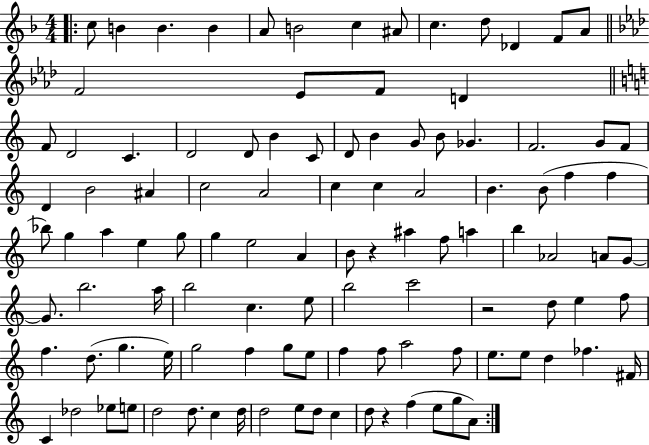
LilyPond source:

{
  \clef treble
  \numericTimeSignature
  \time 4/4
  \key f \major
  \repeat volta 2 { \bar ".|:" c''8 b'4 b'4. b'4 | a'8 b'2 c''4 ais'8 | c''4. d''8 des'4 f'8 a'8 | \bar "||" \break \key f \minor f'2 ees'8 f'8 d'4 | \bar "||" \break \key c \major f'8 d'2 c'4. | d'2 d'8 b'4 c'8 | d'8 b'4 g'8 b'8 ges'4. | f'2. g'8 f'8 | \break d'4 b'2 ais'4 | c''2 a'2 | c''4 c''4 a'2 | b'4. b'8( f''4 f''4 | \break bes''8) g''4 a''4 e''4 g''8 | g''4 e''2 a'4 | b'8 r4 ais''4 f''8 a''4 | b''4 aes'2 a'8 g'8~ | \break g'8. b''2. a''16 | b''2 c''4. e''8 | b''2 c'''2 | r2 d''8 e''4 f''8 | \break f''4. d''8.( g''4. e''16) | g''2 f''4 g''8 e''8 | f''4 f''8 a''2 f''8 | e''8. e''8 d''4 fes''4. fis'16 | \break c'4 des''2 ees''8 e''8 | d''2 d''8. c''4 d''16 | d''2 e''8 d''8 c''4 | d''8 r4 f''4( e''8 g''8 a'8) | \break }
}